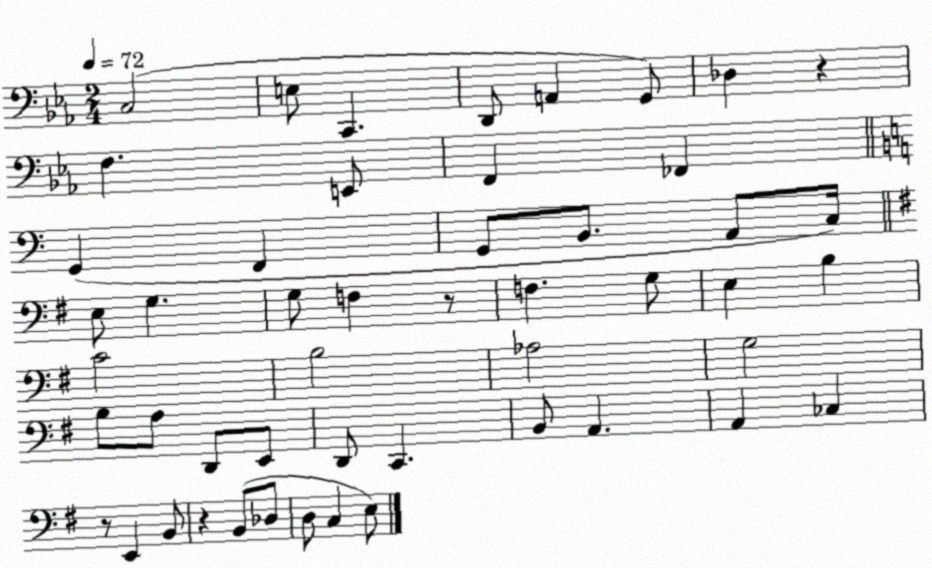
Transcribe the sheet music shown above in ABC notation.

X:1
T:
M:2/4
L:1/8
Q:1/4=72
K:Eb clef=bass
(C,4 | =E, C,,3 | D,, =A,,2 G,,) | _D,2 z2 |
F,3 =E,, | F,,2 _F,,2 ||
K:C clef=bass
(G,,2 F,,2 | G,, B,,3/2 A,, C,/2) ||
K:G clef=bass
E, G,3 | G, =F,2 z | =F,3 G, | E,2 B,2 |
C4 | B,4 | _A,4 | G,4 |
B, A, D,, E,, | D,, C,,3 | B,, A,,3 | A,,2 _C,2 |
z E,,2 B,, | z2 (B,, _D, | D, C,2 E,) |]